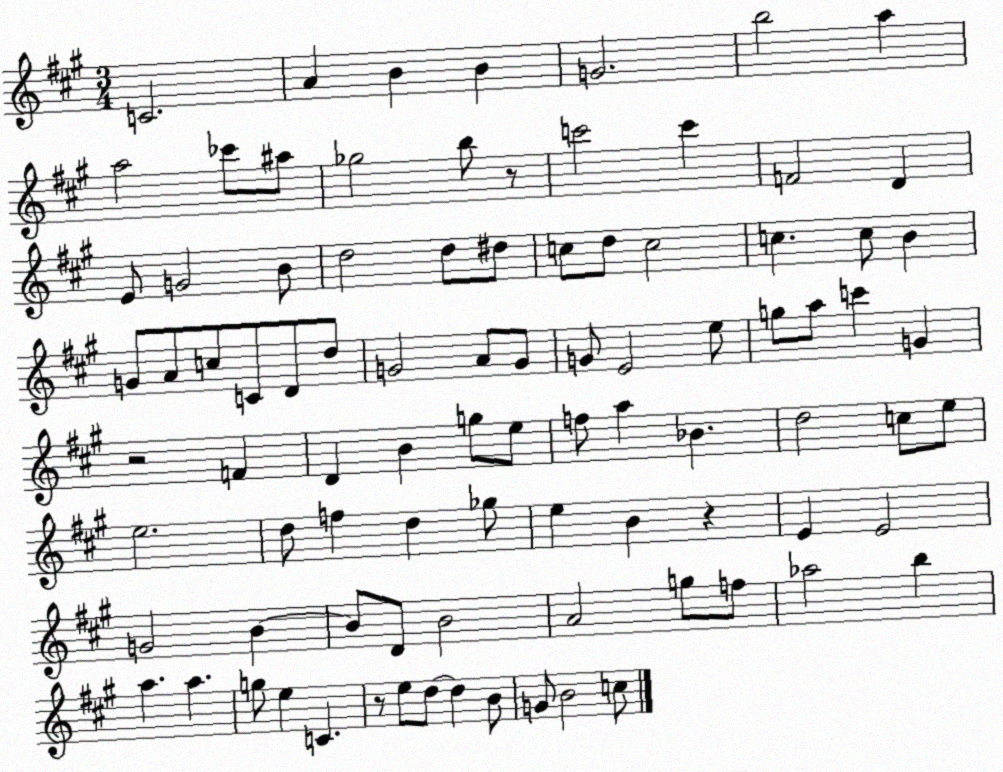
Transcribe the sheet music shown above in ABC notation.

X:1
T:
M:3/4
L:1/8
K:A
=C6 | A2 B2 B2 | =G6 | b4 a2 |
a4 _c' ^a | _g4 b z | =c'4 =c'2 | =F4 D2 |
E =G4 B | d4 d ^d | =c d =c4 | =c3 =c B2 |
=G A =c =C D d | =G4 A =G | =G E4 e | =g a =c'2 =G2 |
z4 =F2 | D2 B2 =g e | =f a2 _B3 | d4 =c e |
e6 | d =f2 d2 _g | e2 B2 z2 | E2 E4 |
=G4 B2- | B D B4 | A4 =g =f | _a4 b2 |
a3 a3 | =g e2 =C3 | z e d- d2 B | =G B4 =c |]